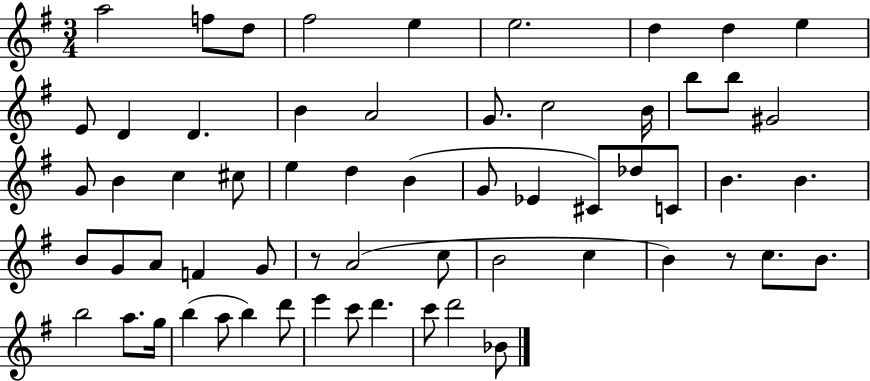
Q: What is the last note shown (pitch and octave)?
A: Bb4